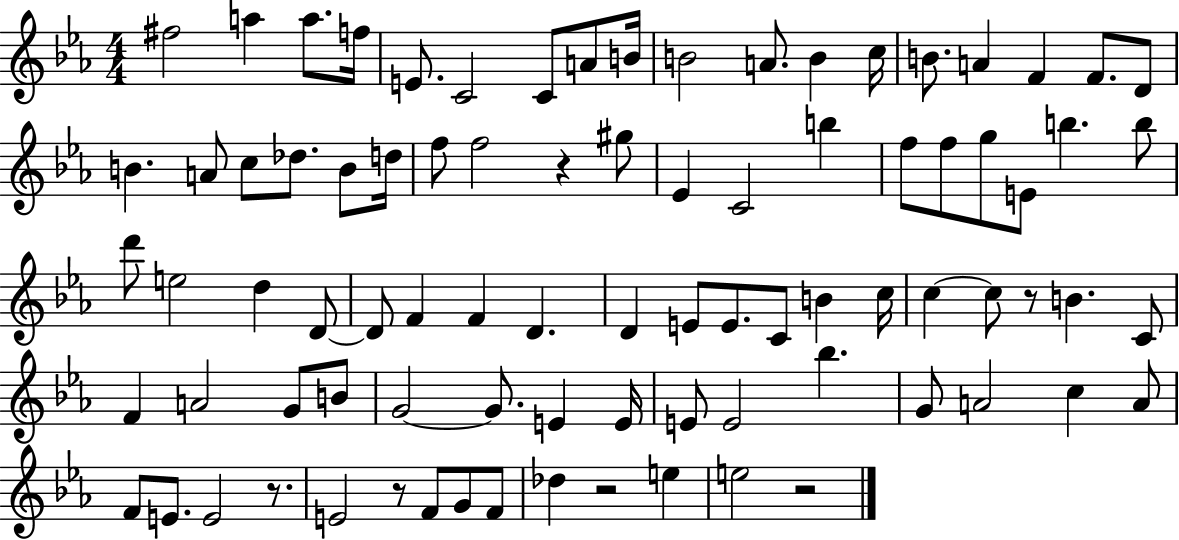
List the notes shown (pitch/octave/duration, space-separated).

F#5/h A5/q A5/e. F5/s E4/e. C4/h C4/e A4/e B4/s B4/h A4/e. B4/q C5/s B4/e. A4/q F4/q F4/e. D4/e B4/q. A4/e C5/e Db5/e. B4/e D5/s F5/e F5/h R/q G#5/e Eb4/q C4/h B5/q F5/e F5/e G5/e E4/e B5/q. B5/e D6/e E5/h D5/q D4/e D4/e F4/q F4/q D4/q. D4/q E4/e E4/e. C4/e B4/q C5/s C5/q C5/e R/e B4/q. C4/e F4/q A4/h G4/e B4/e G4/h G4/e. E4/q E4/s E4/e E4/h Bb5/q. G4/e A4/h C5/q A4/e F4/e E4/e. E4/h R/e. E4/h R/e F4/e G4/e F4/e Db5/q R/h E5/q E5/h R/h